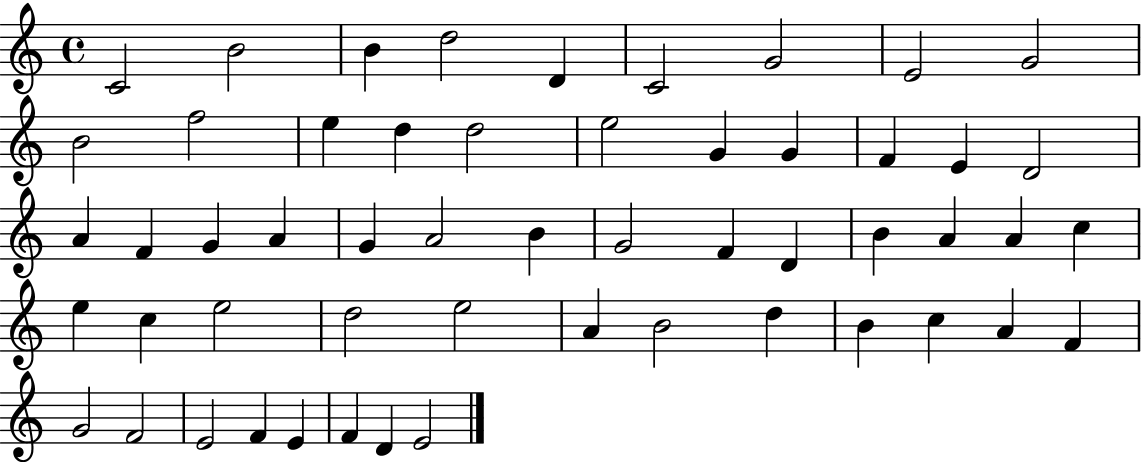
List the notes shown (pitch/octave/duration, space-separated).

C4/h B4/h B4/q D5/h D4/q C4/h G4/h E4/h G4/h B4/h F5/h E5/q D5/q D5/h E5/h G4/q G4/q F4/q E4/q D4/h A4/q F4/q G4/q A4/q G4/q A4/h B4/q G4/h F4/q D4/q B4/q A4/q A4/q C5/q E5/q C5/q E5/h D5/h E5/h A4/q B4/h D5/q B4/q C5/q A4/q F4/q G4/h F4/h E4/h F4/q E4/q F4/q D4/q E4/h